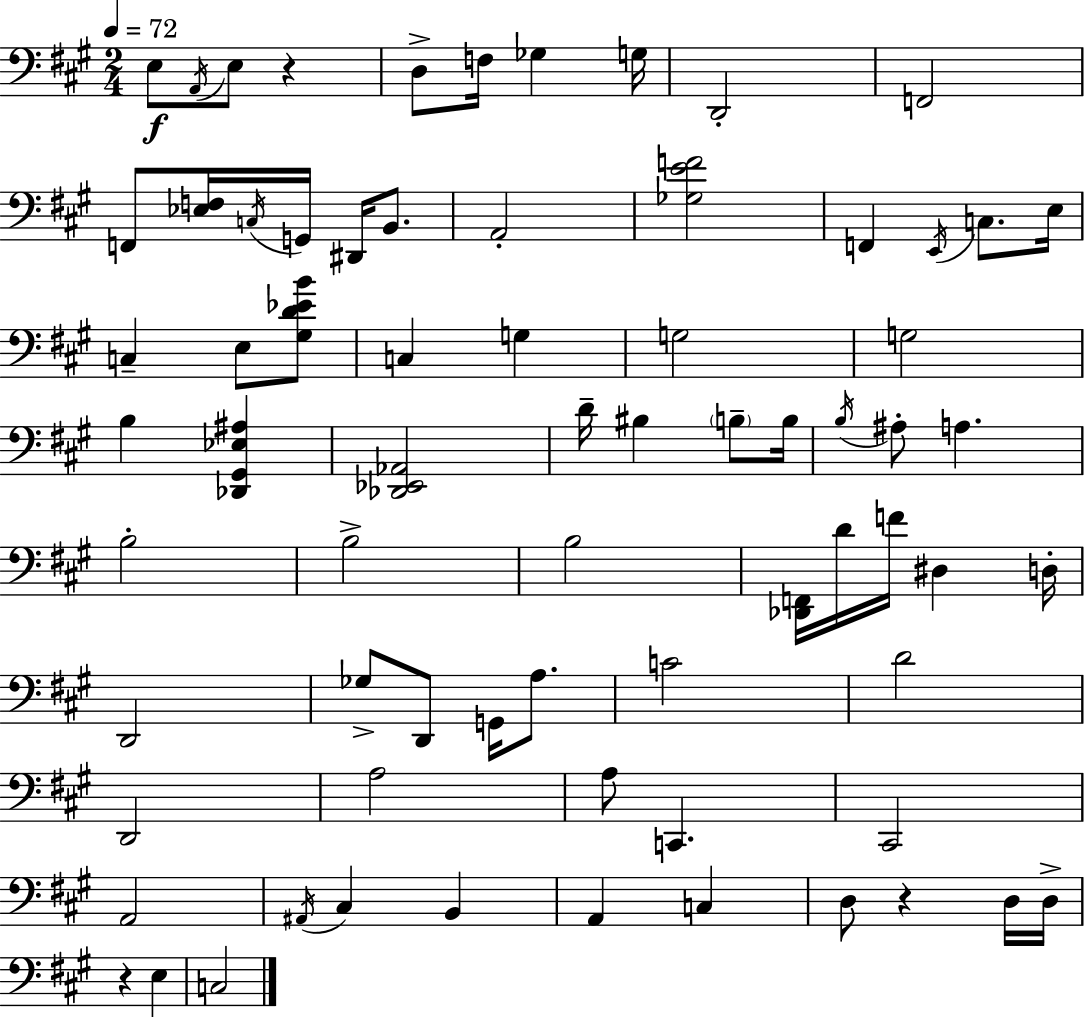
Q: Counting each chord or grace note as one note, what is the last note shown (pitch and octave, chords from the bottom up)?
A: C3